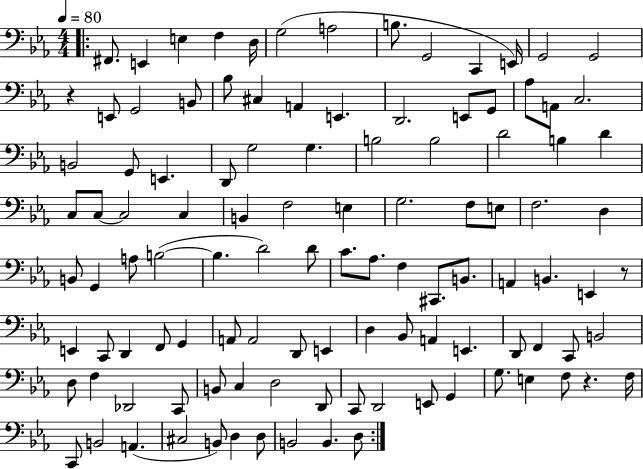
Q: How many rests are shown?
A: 3